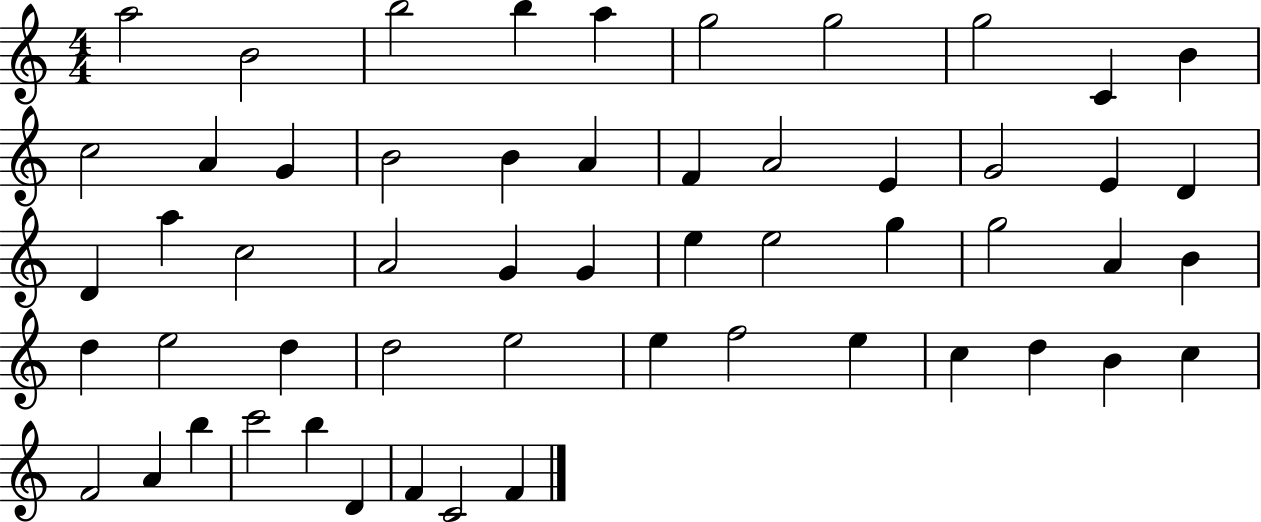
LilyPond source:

{
  \clef treble
  \numericTimeSignature
  \time 4/4
  \key c \major
  a''2 b'2 | b''2 b''4 a''4 | g''2 g''2 | g''2 c'4 b'4 | \break c''2 a'4 g'4 | b'2 b'4 a'4 | f'4 a'2 e'4 | g'2 e'4 d'4 | \break d'4 a''4 c''2 | a'2 g'4 g'4 | e''4 e''2 g''4 | g''2 a'4 b'4 | \break d''4 e''2 d''4 | d''2 e''2 | e''4 f''2 e''4 | c''4 d''4 b'4 c''4 | \break f'2 a'4 b''4 | c'''2 b''4 d'4 | f'4 c'2 f'4 | \bar "|."
}